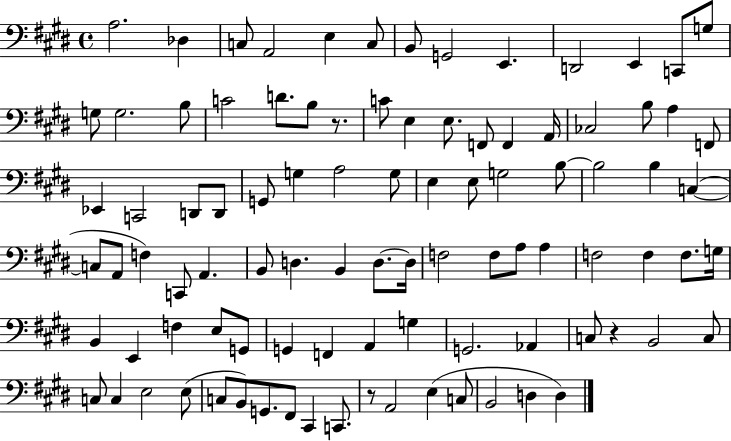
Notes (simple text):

A3/h. Db3/q C3/e A2/h E3/q C3/e B2/e G2/h E2/q. D2/h E2/q C2/e G3/e G3/e G3/h. B3/e C4/h D4/e. B3/e R/e. C4/e E3/q E3/e. F2/e F2/q A2/s Cb3/h B3/e A3/q F2/e Eb2/q C2/h D2/e D2/e G2/e G3/q A3/h G3/e E3/q E3/e G3/h B3/e B3/h B3/q C3/q C3/e A2/e F3/q C2/e A2/q. B2/e D3/q. B2/q D3/e. D3/s F3/h F3/e A3/e A3/q F3/h F3/q F3/e. G3/s B2/q E2/q F3/q E3/e G2/e G2/q F2/q A2/q G3/q G2/h. Ab2/q C3/e R/q B2/h C3/e C3/e C3/q E3/h E3/e C3/e B2/e G2/e. F#2/e C#2/q C2/e. R/e A2/h E3/q C3/e B2/h D3/q D3/q